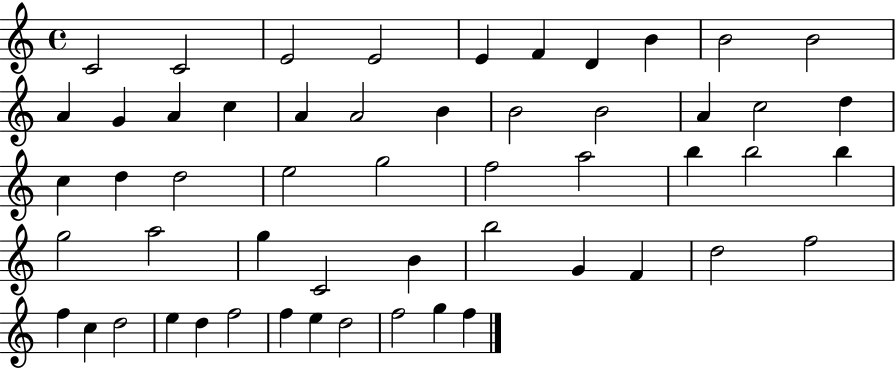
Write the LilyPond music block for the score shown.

{
  \clef treble
  \time 4/4
  \defaultTimeSignature
  \key c \major
  c'2 c'2 | e'2 e'2 | e'4 f'4 d'4 b'4 | b'2 b'2 | \break a'4 g'4 a'4 c''4 | a'4 a'2 b'4 | b'2 b'2 | a'4 c''2 d''4 | \break c''4 d''4 d''2 | e''2 g''2 | f''2 a''2 | b''4 b''2 b''4 | \break g''2 a''2 | g''4 c'2 b'4 | b''2 g'4 f'4 | d''2 f''2 | \break f''4 c''4 d''2 | e''4 d''4 f''2 | f''4 e''4 d''2 | f''2 g''4 f''4 | \break \bar "|."
}